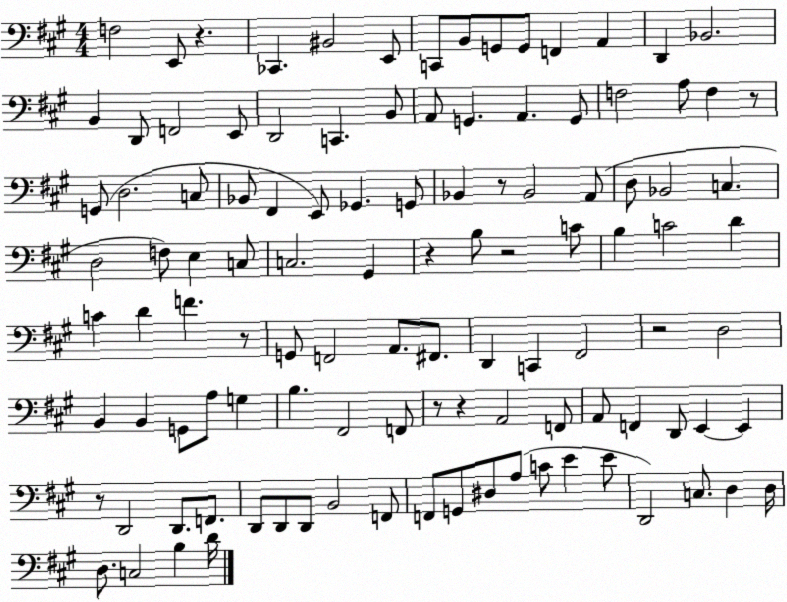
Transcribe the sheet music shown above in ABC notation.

X:1
T:
M:4/4
L:1/8
K:A clef=bass
=F,4 E,, z3 | _C,,3 ^B,,4 E,, | =C,, B,, =G,, =G,, =F,,2 A,,2 | D,,2 _B,,6 |
B,,2 D,, =F,,4 E,, | D,,4 =C,,3 B,, | A,, =G,,3 A,,3 =G,, | =F,4 A, =F,2 z |
(=G,, D,6 =C, | _B,, F,,2 E,,) _G,,3 =G,, | _B,,2 z _B,,4 (A,, | D, _B,,4 =C,3 |
D,4 =F,) E,2 =C, | =C,6 G,,2 | z2 B, z4 =C | B,2 =C4 D2 |
=C2 D2 =F3 z | =G,, =F,,4 A,,3/2 ^F,,3/2 | D,,2 =C,,2 F,,4 | z4 D,4 |
B,,2 B,,2 =G,, A, =G,2 | B,3 F,,4 =F,, | z z2 A,,4 =F,, | A,, =F,,2 D,, E,,2- E,,2 |
z D,,4 D,,3/2 =F,,3/2 | D,, D,, D,, B,,4 =F,, | =F,, =G,, ^D, (A, =C E2 E | D,,4) =C,3/2 D,2 D,/2 |
D,3/2 =C,4 B,2 D/2 |]